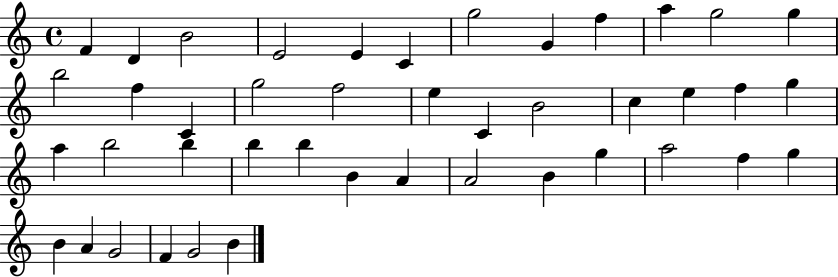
{
  \clef treble
  \time 4/4
  \defaultTimeSignature
  \key c \major
  f'4 d'4 b'2 | e'2 e'4 c'4 | g''2 g'4 f''4 | a''4 g''2 g''4 | \break b''2 f''4 c'4 | g''2 f''2 | e''4 c'4 b'2 | c''4 e''4 f''4 g''4 | \break a''4 b''2 b''4 | b''4 b''4 b'4 a'4 | a'2 b'4 g''4 | a''2 f''4 g''4 | \break b'4 a'4 g'2 | f'4 g'2 b'4 | \bar "|."
}